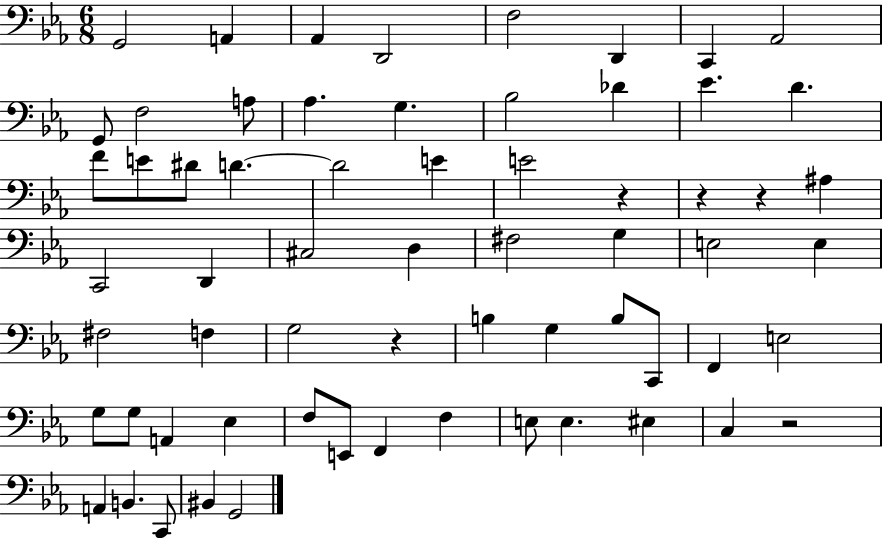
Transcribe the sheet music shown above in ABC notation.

X:1
T:
M:6/8
L:1/8
K:Eb clef=bass
G,,4 =A,,2 | A,,2 D,,4 | F,4 D,,2 | C,,2 A,,4 |
G,, F,4 =A, | A,3 G,3 | B,4 _D2 | E3 D3 |
F =E ^D =D3- | D4 =E2 | =E4 z2 | z2 z2 ^A,2 |
C,,4 D,,2 | ^C,4 D,2 | ^F,4 G,2 | =E,4 =E,2 |
^F,4 =F,2 | G,4 z2 | =B,2 G,2 =B, C,, | F,,2 =E,4 |
G, G, =A,,2 E,2 | F, =E,, F,,2 F,2 | =E, =E,3 ^E,2 | C,2 z4 |
=A,,2 =B,,3 C,, | ^B,,2 G,,4 |]